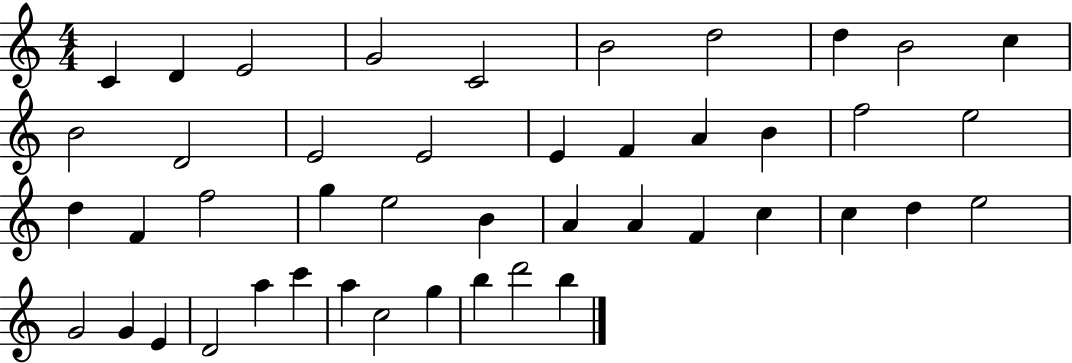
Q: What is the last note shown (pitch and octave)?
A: B5